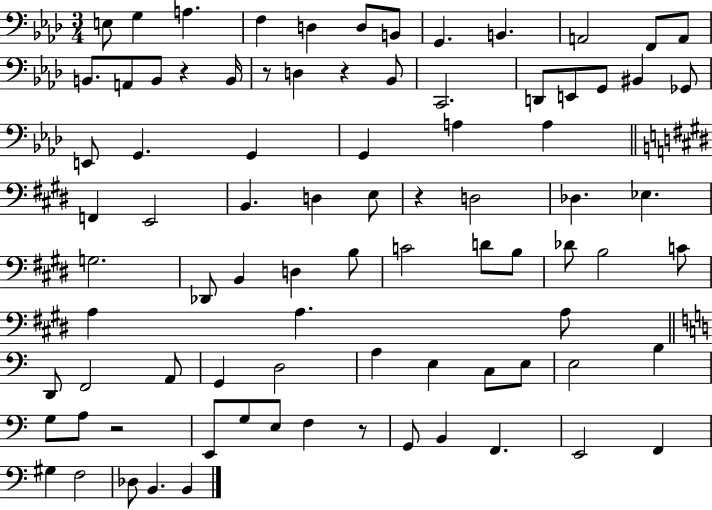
E3/e G3/q A3/q. F3/q D3/q D3/e B2/e G2/q. B2/q. A2/h F2/e A2/e B2/e. A2/e B2/e R/q B2/s R/e D3/q R/q Bb2/e C2/h. D2/e E2/e G2/e B#2/q Gb2/e E2/e G2/q. G2/q G2/q A3/q A3/q F2/q E2/h B2/q. D3/q E3/e R/q D3/h Db3/q. Eb3/q. G3/h. Db2/e B2/q D3/q B3/e C4/h D4/e B3/e Db4/e B3/h C4/e A3/q A3/q. A3/e D2/e F2/h A2/e G2/q D3/h A3/q E3/q C3/e E3/e E3/h B3/q G3/e A3/e R/h E2/e G3/e E3/e F3/q R/e G2/e B2/q F2/q. E2/h F2/q G#3/q F3/h Db3/e B2/q. B2/q